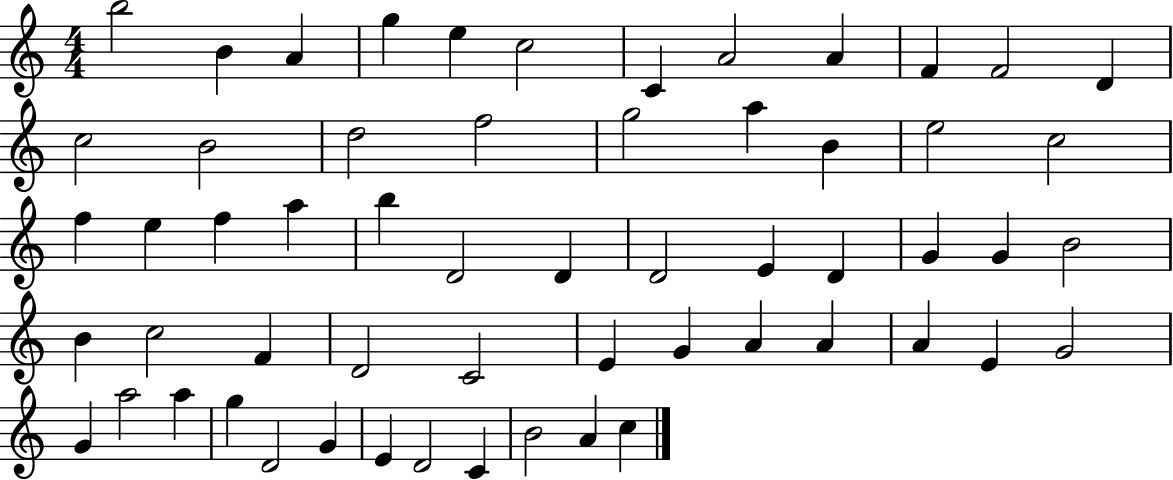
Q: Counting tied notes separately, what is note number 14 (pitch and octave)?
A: B4